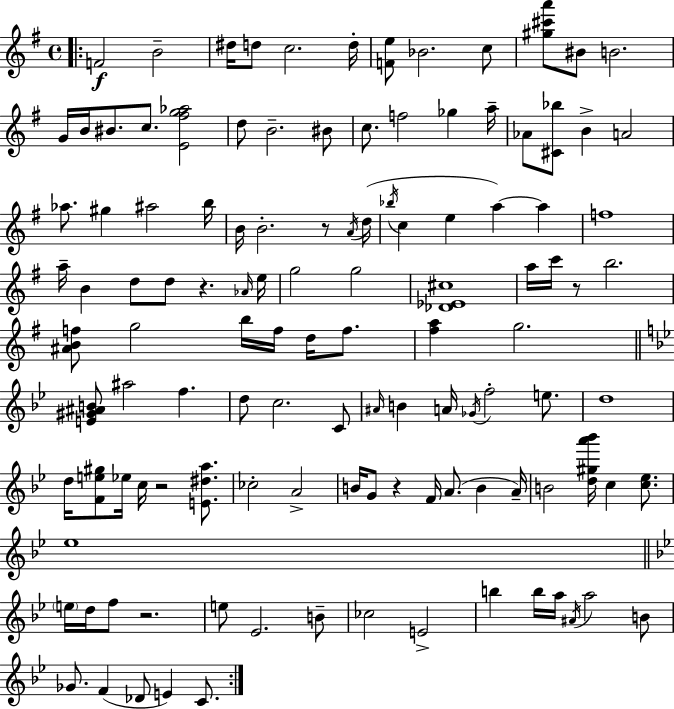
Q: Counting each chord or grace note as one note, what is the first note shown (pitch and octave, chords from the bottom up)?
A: F4